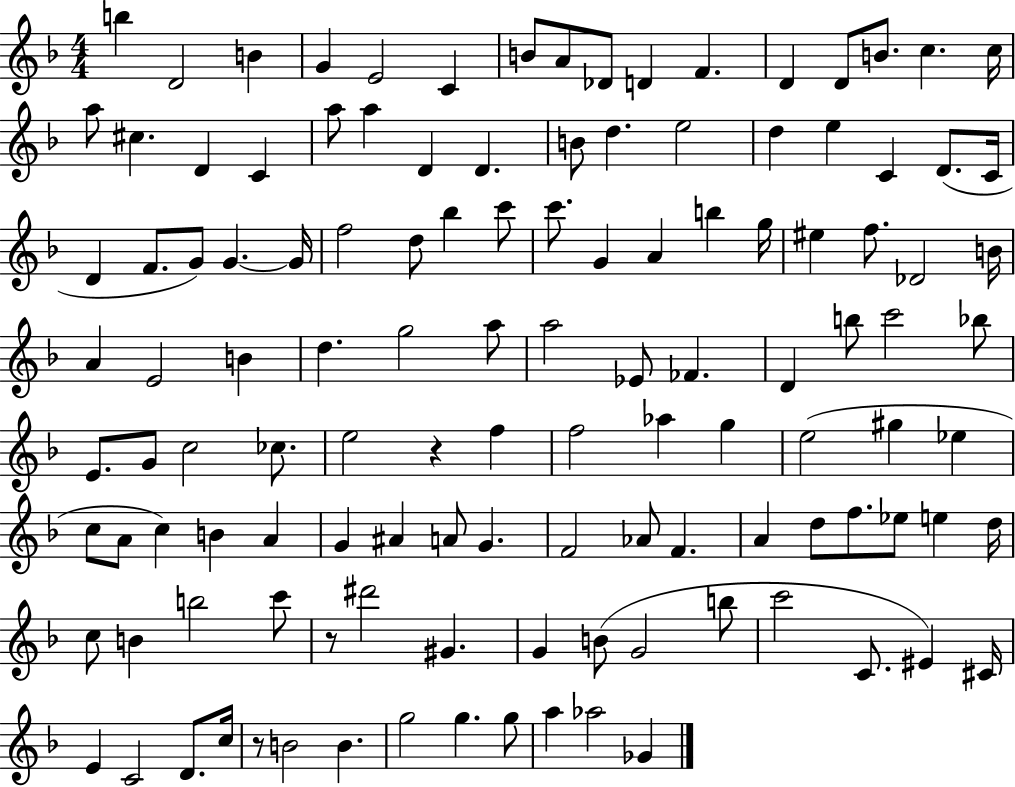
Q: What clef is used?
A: treble